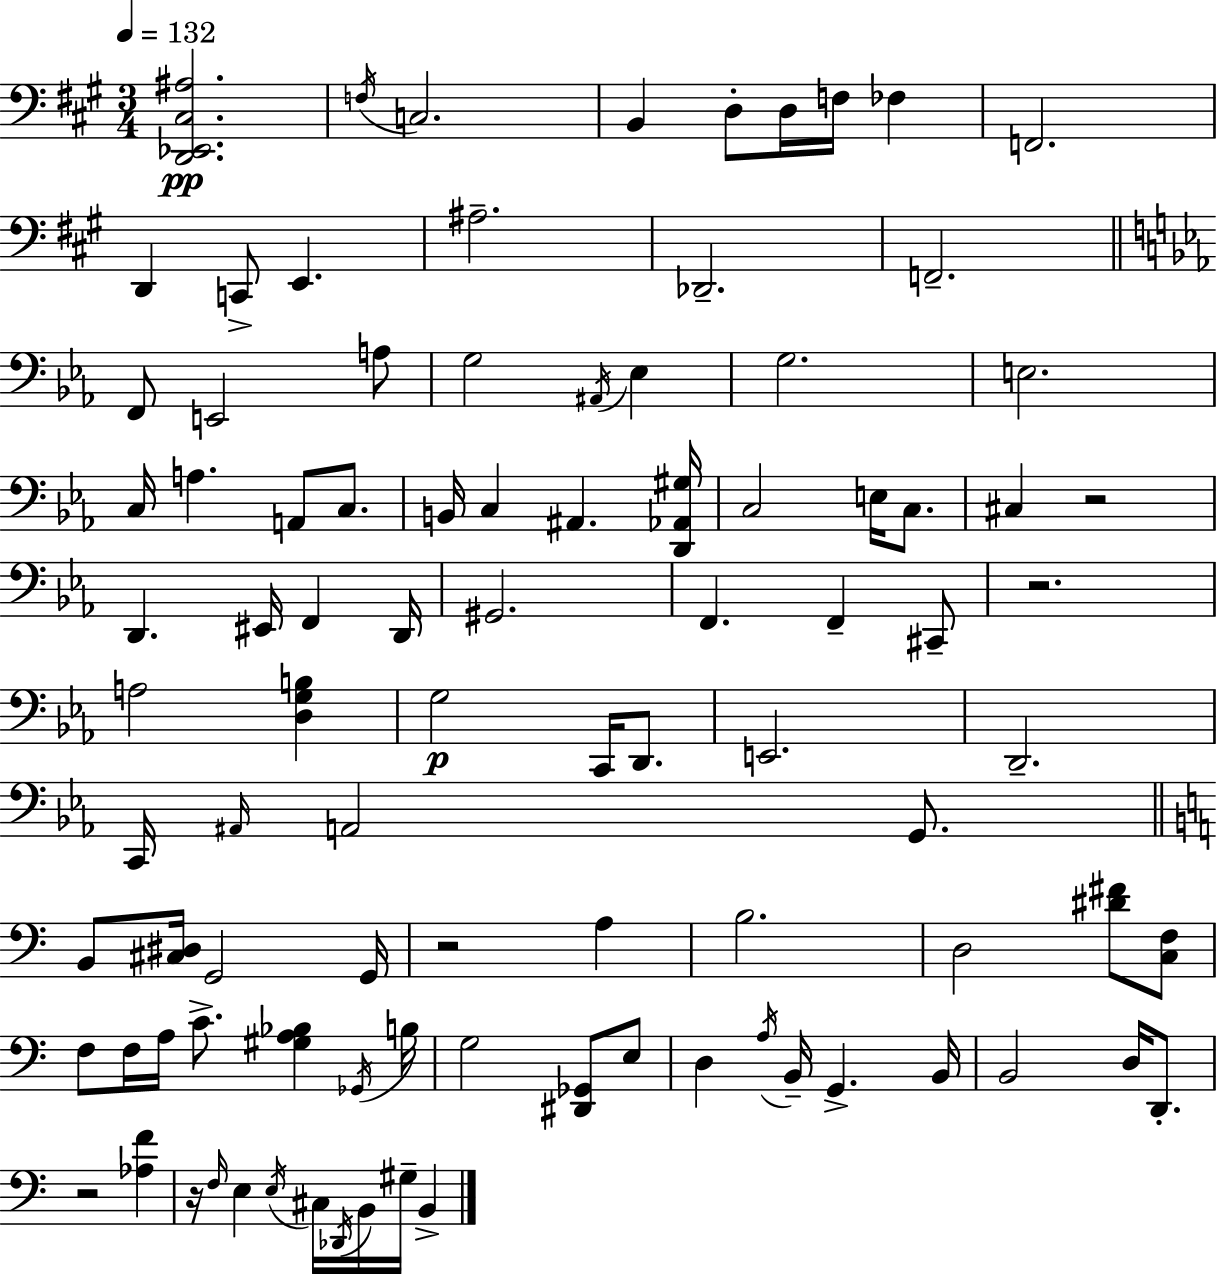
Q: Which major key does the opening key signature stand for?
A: A major